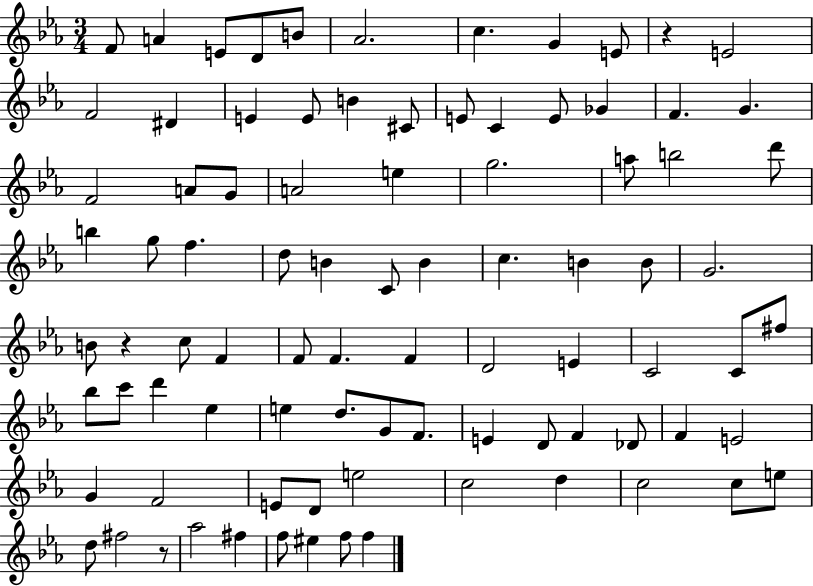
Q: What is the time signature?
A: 3/4